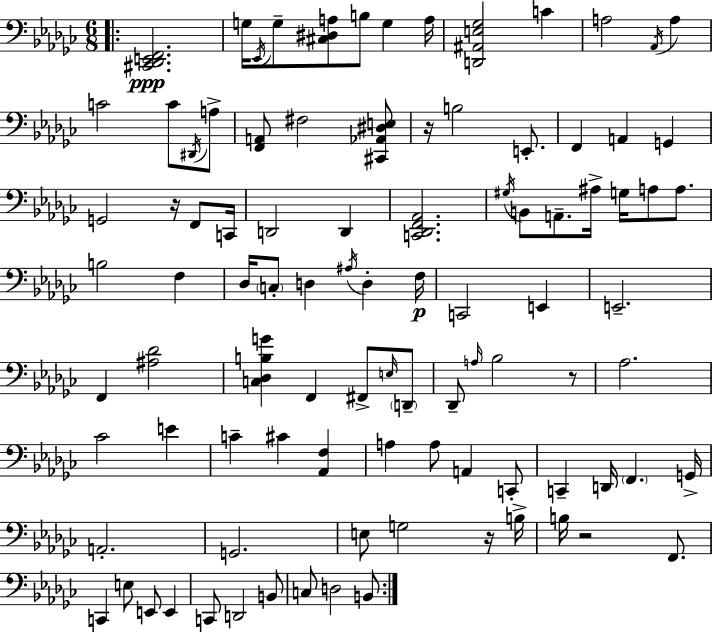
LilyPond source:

{
  \clef bass
  \numericTimeSignature
  \time 6/8
  \key ees \minor
  \repeat volta 2 { \bar ".|:" <cis, des, e, f,>2.\ppp | g16 \acciaccatura { ees,16 } g8-- <cis dis a>8 b8 g4 a16 | <d, ais, e ges>2 c'4 | a2 \acciaccatura { aes,16 } a4 | \break c'2 c'8 \acciaccatura { dis,16 } a8-> | <f, a,>8 fis2 <cis, aes, dis e>8 | r16 b2 e,8.-. | f,4 a,4 g,4 | \break g,2 r16 f,8 c,16 | d,2 d,4 | <c, des, f, aes,>2. | \acciaccatura { gis16 } b,8 a,8.-- ais16-> g16 a8 a8. | \break b2 f4 | des16 \parenthesize c8-. d4 \acciaccatura { ais16 } d4-. f16\p | c,2 e,4 | e,2.-- | \break f,4 <ais des'>2 | <c des b g'>4 f,4 fis,8-> \grace { e16 } \parenthesize d,8-- | des,8-- \grace { a16 } bes2 r8 | aes2. | \break ces'2 e'4 | c'4-- cis'4 <aes, f>4 | a4 a8 a,4 c,8-. | c,4-- d,16 \parenthesize f,4. g,16-> | \break a,2.-. | g,2. | e8 g2 r16 b16-> | b16 r2 f,8. | \break c,4 e8 e,8 e,4 | c,8 d,2 b,8 | c8 d2 b,8 | }
}